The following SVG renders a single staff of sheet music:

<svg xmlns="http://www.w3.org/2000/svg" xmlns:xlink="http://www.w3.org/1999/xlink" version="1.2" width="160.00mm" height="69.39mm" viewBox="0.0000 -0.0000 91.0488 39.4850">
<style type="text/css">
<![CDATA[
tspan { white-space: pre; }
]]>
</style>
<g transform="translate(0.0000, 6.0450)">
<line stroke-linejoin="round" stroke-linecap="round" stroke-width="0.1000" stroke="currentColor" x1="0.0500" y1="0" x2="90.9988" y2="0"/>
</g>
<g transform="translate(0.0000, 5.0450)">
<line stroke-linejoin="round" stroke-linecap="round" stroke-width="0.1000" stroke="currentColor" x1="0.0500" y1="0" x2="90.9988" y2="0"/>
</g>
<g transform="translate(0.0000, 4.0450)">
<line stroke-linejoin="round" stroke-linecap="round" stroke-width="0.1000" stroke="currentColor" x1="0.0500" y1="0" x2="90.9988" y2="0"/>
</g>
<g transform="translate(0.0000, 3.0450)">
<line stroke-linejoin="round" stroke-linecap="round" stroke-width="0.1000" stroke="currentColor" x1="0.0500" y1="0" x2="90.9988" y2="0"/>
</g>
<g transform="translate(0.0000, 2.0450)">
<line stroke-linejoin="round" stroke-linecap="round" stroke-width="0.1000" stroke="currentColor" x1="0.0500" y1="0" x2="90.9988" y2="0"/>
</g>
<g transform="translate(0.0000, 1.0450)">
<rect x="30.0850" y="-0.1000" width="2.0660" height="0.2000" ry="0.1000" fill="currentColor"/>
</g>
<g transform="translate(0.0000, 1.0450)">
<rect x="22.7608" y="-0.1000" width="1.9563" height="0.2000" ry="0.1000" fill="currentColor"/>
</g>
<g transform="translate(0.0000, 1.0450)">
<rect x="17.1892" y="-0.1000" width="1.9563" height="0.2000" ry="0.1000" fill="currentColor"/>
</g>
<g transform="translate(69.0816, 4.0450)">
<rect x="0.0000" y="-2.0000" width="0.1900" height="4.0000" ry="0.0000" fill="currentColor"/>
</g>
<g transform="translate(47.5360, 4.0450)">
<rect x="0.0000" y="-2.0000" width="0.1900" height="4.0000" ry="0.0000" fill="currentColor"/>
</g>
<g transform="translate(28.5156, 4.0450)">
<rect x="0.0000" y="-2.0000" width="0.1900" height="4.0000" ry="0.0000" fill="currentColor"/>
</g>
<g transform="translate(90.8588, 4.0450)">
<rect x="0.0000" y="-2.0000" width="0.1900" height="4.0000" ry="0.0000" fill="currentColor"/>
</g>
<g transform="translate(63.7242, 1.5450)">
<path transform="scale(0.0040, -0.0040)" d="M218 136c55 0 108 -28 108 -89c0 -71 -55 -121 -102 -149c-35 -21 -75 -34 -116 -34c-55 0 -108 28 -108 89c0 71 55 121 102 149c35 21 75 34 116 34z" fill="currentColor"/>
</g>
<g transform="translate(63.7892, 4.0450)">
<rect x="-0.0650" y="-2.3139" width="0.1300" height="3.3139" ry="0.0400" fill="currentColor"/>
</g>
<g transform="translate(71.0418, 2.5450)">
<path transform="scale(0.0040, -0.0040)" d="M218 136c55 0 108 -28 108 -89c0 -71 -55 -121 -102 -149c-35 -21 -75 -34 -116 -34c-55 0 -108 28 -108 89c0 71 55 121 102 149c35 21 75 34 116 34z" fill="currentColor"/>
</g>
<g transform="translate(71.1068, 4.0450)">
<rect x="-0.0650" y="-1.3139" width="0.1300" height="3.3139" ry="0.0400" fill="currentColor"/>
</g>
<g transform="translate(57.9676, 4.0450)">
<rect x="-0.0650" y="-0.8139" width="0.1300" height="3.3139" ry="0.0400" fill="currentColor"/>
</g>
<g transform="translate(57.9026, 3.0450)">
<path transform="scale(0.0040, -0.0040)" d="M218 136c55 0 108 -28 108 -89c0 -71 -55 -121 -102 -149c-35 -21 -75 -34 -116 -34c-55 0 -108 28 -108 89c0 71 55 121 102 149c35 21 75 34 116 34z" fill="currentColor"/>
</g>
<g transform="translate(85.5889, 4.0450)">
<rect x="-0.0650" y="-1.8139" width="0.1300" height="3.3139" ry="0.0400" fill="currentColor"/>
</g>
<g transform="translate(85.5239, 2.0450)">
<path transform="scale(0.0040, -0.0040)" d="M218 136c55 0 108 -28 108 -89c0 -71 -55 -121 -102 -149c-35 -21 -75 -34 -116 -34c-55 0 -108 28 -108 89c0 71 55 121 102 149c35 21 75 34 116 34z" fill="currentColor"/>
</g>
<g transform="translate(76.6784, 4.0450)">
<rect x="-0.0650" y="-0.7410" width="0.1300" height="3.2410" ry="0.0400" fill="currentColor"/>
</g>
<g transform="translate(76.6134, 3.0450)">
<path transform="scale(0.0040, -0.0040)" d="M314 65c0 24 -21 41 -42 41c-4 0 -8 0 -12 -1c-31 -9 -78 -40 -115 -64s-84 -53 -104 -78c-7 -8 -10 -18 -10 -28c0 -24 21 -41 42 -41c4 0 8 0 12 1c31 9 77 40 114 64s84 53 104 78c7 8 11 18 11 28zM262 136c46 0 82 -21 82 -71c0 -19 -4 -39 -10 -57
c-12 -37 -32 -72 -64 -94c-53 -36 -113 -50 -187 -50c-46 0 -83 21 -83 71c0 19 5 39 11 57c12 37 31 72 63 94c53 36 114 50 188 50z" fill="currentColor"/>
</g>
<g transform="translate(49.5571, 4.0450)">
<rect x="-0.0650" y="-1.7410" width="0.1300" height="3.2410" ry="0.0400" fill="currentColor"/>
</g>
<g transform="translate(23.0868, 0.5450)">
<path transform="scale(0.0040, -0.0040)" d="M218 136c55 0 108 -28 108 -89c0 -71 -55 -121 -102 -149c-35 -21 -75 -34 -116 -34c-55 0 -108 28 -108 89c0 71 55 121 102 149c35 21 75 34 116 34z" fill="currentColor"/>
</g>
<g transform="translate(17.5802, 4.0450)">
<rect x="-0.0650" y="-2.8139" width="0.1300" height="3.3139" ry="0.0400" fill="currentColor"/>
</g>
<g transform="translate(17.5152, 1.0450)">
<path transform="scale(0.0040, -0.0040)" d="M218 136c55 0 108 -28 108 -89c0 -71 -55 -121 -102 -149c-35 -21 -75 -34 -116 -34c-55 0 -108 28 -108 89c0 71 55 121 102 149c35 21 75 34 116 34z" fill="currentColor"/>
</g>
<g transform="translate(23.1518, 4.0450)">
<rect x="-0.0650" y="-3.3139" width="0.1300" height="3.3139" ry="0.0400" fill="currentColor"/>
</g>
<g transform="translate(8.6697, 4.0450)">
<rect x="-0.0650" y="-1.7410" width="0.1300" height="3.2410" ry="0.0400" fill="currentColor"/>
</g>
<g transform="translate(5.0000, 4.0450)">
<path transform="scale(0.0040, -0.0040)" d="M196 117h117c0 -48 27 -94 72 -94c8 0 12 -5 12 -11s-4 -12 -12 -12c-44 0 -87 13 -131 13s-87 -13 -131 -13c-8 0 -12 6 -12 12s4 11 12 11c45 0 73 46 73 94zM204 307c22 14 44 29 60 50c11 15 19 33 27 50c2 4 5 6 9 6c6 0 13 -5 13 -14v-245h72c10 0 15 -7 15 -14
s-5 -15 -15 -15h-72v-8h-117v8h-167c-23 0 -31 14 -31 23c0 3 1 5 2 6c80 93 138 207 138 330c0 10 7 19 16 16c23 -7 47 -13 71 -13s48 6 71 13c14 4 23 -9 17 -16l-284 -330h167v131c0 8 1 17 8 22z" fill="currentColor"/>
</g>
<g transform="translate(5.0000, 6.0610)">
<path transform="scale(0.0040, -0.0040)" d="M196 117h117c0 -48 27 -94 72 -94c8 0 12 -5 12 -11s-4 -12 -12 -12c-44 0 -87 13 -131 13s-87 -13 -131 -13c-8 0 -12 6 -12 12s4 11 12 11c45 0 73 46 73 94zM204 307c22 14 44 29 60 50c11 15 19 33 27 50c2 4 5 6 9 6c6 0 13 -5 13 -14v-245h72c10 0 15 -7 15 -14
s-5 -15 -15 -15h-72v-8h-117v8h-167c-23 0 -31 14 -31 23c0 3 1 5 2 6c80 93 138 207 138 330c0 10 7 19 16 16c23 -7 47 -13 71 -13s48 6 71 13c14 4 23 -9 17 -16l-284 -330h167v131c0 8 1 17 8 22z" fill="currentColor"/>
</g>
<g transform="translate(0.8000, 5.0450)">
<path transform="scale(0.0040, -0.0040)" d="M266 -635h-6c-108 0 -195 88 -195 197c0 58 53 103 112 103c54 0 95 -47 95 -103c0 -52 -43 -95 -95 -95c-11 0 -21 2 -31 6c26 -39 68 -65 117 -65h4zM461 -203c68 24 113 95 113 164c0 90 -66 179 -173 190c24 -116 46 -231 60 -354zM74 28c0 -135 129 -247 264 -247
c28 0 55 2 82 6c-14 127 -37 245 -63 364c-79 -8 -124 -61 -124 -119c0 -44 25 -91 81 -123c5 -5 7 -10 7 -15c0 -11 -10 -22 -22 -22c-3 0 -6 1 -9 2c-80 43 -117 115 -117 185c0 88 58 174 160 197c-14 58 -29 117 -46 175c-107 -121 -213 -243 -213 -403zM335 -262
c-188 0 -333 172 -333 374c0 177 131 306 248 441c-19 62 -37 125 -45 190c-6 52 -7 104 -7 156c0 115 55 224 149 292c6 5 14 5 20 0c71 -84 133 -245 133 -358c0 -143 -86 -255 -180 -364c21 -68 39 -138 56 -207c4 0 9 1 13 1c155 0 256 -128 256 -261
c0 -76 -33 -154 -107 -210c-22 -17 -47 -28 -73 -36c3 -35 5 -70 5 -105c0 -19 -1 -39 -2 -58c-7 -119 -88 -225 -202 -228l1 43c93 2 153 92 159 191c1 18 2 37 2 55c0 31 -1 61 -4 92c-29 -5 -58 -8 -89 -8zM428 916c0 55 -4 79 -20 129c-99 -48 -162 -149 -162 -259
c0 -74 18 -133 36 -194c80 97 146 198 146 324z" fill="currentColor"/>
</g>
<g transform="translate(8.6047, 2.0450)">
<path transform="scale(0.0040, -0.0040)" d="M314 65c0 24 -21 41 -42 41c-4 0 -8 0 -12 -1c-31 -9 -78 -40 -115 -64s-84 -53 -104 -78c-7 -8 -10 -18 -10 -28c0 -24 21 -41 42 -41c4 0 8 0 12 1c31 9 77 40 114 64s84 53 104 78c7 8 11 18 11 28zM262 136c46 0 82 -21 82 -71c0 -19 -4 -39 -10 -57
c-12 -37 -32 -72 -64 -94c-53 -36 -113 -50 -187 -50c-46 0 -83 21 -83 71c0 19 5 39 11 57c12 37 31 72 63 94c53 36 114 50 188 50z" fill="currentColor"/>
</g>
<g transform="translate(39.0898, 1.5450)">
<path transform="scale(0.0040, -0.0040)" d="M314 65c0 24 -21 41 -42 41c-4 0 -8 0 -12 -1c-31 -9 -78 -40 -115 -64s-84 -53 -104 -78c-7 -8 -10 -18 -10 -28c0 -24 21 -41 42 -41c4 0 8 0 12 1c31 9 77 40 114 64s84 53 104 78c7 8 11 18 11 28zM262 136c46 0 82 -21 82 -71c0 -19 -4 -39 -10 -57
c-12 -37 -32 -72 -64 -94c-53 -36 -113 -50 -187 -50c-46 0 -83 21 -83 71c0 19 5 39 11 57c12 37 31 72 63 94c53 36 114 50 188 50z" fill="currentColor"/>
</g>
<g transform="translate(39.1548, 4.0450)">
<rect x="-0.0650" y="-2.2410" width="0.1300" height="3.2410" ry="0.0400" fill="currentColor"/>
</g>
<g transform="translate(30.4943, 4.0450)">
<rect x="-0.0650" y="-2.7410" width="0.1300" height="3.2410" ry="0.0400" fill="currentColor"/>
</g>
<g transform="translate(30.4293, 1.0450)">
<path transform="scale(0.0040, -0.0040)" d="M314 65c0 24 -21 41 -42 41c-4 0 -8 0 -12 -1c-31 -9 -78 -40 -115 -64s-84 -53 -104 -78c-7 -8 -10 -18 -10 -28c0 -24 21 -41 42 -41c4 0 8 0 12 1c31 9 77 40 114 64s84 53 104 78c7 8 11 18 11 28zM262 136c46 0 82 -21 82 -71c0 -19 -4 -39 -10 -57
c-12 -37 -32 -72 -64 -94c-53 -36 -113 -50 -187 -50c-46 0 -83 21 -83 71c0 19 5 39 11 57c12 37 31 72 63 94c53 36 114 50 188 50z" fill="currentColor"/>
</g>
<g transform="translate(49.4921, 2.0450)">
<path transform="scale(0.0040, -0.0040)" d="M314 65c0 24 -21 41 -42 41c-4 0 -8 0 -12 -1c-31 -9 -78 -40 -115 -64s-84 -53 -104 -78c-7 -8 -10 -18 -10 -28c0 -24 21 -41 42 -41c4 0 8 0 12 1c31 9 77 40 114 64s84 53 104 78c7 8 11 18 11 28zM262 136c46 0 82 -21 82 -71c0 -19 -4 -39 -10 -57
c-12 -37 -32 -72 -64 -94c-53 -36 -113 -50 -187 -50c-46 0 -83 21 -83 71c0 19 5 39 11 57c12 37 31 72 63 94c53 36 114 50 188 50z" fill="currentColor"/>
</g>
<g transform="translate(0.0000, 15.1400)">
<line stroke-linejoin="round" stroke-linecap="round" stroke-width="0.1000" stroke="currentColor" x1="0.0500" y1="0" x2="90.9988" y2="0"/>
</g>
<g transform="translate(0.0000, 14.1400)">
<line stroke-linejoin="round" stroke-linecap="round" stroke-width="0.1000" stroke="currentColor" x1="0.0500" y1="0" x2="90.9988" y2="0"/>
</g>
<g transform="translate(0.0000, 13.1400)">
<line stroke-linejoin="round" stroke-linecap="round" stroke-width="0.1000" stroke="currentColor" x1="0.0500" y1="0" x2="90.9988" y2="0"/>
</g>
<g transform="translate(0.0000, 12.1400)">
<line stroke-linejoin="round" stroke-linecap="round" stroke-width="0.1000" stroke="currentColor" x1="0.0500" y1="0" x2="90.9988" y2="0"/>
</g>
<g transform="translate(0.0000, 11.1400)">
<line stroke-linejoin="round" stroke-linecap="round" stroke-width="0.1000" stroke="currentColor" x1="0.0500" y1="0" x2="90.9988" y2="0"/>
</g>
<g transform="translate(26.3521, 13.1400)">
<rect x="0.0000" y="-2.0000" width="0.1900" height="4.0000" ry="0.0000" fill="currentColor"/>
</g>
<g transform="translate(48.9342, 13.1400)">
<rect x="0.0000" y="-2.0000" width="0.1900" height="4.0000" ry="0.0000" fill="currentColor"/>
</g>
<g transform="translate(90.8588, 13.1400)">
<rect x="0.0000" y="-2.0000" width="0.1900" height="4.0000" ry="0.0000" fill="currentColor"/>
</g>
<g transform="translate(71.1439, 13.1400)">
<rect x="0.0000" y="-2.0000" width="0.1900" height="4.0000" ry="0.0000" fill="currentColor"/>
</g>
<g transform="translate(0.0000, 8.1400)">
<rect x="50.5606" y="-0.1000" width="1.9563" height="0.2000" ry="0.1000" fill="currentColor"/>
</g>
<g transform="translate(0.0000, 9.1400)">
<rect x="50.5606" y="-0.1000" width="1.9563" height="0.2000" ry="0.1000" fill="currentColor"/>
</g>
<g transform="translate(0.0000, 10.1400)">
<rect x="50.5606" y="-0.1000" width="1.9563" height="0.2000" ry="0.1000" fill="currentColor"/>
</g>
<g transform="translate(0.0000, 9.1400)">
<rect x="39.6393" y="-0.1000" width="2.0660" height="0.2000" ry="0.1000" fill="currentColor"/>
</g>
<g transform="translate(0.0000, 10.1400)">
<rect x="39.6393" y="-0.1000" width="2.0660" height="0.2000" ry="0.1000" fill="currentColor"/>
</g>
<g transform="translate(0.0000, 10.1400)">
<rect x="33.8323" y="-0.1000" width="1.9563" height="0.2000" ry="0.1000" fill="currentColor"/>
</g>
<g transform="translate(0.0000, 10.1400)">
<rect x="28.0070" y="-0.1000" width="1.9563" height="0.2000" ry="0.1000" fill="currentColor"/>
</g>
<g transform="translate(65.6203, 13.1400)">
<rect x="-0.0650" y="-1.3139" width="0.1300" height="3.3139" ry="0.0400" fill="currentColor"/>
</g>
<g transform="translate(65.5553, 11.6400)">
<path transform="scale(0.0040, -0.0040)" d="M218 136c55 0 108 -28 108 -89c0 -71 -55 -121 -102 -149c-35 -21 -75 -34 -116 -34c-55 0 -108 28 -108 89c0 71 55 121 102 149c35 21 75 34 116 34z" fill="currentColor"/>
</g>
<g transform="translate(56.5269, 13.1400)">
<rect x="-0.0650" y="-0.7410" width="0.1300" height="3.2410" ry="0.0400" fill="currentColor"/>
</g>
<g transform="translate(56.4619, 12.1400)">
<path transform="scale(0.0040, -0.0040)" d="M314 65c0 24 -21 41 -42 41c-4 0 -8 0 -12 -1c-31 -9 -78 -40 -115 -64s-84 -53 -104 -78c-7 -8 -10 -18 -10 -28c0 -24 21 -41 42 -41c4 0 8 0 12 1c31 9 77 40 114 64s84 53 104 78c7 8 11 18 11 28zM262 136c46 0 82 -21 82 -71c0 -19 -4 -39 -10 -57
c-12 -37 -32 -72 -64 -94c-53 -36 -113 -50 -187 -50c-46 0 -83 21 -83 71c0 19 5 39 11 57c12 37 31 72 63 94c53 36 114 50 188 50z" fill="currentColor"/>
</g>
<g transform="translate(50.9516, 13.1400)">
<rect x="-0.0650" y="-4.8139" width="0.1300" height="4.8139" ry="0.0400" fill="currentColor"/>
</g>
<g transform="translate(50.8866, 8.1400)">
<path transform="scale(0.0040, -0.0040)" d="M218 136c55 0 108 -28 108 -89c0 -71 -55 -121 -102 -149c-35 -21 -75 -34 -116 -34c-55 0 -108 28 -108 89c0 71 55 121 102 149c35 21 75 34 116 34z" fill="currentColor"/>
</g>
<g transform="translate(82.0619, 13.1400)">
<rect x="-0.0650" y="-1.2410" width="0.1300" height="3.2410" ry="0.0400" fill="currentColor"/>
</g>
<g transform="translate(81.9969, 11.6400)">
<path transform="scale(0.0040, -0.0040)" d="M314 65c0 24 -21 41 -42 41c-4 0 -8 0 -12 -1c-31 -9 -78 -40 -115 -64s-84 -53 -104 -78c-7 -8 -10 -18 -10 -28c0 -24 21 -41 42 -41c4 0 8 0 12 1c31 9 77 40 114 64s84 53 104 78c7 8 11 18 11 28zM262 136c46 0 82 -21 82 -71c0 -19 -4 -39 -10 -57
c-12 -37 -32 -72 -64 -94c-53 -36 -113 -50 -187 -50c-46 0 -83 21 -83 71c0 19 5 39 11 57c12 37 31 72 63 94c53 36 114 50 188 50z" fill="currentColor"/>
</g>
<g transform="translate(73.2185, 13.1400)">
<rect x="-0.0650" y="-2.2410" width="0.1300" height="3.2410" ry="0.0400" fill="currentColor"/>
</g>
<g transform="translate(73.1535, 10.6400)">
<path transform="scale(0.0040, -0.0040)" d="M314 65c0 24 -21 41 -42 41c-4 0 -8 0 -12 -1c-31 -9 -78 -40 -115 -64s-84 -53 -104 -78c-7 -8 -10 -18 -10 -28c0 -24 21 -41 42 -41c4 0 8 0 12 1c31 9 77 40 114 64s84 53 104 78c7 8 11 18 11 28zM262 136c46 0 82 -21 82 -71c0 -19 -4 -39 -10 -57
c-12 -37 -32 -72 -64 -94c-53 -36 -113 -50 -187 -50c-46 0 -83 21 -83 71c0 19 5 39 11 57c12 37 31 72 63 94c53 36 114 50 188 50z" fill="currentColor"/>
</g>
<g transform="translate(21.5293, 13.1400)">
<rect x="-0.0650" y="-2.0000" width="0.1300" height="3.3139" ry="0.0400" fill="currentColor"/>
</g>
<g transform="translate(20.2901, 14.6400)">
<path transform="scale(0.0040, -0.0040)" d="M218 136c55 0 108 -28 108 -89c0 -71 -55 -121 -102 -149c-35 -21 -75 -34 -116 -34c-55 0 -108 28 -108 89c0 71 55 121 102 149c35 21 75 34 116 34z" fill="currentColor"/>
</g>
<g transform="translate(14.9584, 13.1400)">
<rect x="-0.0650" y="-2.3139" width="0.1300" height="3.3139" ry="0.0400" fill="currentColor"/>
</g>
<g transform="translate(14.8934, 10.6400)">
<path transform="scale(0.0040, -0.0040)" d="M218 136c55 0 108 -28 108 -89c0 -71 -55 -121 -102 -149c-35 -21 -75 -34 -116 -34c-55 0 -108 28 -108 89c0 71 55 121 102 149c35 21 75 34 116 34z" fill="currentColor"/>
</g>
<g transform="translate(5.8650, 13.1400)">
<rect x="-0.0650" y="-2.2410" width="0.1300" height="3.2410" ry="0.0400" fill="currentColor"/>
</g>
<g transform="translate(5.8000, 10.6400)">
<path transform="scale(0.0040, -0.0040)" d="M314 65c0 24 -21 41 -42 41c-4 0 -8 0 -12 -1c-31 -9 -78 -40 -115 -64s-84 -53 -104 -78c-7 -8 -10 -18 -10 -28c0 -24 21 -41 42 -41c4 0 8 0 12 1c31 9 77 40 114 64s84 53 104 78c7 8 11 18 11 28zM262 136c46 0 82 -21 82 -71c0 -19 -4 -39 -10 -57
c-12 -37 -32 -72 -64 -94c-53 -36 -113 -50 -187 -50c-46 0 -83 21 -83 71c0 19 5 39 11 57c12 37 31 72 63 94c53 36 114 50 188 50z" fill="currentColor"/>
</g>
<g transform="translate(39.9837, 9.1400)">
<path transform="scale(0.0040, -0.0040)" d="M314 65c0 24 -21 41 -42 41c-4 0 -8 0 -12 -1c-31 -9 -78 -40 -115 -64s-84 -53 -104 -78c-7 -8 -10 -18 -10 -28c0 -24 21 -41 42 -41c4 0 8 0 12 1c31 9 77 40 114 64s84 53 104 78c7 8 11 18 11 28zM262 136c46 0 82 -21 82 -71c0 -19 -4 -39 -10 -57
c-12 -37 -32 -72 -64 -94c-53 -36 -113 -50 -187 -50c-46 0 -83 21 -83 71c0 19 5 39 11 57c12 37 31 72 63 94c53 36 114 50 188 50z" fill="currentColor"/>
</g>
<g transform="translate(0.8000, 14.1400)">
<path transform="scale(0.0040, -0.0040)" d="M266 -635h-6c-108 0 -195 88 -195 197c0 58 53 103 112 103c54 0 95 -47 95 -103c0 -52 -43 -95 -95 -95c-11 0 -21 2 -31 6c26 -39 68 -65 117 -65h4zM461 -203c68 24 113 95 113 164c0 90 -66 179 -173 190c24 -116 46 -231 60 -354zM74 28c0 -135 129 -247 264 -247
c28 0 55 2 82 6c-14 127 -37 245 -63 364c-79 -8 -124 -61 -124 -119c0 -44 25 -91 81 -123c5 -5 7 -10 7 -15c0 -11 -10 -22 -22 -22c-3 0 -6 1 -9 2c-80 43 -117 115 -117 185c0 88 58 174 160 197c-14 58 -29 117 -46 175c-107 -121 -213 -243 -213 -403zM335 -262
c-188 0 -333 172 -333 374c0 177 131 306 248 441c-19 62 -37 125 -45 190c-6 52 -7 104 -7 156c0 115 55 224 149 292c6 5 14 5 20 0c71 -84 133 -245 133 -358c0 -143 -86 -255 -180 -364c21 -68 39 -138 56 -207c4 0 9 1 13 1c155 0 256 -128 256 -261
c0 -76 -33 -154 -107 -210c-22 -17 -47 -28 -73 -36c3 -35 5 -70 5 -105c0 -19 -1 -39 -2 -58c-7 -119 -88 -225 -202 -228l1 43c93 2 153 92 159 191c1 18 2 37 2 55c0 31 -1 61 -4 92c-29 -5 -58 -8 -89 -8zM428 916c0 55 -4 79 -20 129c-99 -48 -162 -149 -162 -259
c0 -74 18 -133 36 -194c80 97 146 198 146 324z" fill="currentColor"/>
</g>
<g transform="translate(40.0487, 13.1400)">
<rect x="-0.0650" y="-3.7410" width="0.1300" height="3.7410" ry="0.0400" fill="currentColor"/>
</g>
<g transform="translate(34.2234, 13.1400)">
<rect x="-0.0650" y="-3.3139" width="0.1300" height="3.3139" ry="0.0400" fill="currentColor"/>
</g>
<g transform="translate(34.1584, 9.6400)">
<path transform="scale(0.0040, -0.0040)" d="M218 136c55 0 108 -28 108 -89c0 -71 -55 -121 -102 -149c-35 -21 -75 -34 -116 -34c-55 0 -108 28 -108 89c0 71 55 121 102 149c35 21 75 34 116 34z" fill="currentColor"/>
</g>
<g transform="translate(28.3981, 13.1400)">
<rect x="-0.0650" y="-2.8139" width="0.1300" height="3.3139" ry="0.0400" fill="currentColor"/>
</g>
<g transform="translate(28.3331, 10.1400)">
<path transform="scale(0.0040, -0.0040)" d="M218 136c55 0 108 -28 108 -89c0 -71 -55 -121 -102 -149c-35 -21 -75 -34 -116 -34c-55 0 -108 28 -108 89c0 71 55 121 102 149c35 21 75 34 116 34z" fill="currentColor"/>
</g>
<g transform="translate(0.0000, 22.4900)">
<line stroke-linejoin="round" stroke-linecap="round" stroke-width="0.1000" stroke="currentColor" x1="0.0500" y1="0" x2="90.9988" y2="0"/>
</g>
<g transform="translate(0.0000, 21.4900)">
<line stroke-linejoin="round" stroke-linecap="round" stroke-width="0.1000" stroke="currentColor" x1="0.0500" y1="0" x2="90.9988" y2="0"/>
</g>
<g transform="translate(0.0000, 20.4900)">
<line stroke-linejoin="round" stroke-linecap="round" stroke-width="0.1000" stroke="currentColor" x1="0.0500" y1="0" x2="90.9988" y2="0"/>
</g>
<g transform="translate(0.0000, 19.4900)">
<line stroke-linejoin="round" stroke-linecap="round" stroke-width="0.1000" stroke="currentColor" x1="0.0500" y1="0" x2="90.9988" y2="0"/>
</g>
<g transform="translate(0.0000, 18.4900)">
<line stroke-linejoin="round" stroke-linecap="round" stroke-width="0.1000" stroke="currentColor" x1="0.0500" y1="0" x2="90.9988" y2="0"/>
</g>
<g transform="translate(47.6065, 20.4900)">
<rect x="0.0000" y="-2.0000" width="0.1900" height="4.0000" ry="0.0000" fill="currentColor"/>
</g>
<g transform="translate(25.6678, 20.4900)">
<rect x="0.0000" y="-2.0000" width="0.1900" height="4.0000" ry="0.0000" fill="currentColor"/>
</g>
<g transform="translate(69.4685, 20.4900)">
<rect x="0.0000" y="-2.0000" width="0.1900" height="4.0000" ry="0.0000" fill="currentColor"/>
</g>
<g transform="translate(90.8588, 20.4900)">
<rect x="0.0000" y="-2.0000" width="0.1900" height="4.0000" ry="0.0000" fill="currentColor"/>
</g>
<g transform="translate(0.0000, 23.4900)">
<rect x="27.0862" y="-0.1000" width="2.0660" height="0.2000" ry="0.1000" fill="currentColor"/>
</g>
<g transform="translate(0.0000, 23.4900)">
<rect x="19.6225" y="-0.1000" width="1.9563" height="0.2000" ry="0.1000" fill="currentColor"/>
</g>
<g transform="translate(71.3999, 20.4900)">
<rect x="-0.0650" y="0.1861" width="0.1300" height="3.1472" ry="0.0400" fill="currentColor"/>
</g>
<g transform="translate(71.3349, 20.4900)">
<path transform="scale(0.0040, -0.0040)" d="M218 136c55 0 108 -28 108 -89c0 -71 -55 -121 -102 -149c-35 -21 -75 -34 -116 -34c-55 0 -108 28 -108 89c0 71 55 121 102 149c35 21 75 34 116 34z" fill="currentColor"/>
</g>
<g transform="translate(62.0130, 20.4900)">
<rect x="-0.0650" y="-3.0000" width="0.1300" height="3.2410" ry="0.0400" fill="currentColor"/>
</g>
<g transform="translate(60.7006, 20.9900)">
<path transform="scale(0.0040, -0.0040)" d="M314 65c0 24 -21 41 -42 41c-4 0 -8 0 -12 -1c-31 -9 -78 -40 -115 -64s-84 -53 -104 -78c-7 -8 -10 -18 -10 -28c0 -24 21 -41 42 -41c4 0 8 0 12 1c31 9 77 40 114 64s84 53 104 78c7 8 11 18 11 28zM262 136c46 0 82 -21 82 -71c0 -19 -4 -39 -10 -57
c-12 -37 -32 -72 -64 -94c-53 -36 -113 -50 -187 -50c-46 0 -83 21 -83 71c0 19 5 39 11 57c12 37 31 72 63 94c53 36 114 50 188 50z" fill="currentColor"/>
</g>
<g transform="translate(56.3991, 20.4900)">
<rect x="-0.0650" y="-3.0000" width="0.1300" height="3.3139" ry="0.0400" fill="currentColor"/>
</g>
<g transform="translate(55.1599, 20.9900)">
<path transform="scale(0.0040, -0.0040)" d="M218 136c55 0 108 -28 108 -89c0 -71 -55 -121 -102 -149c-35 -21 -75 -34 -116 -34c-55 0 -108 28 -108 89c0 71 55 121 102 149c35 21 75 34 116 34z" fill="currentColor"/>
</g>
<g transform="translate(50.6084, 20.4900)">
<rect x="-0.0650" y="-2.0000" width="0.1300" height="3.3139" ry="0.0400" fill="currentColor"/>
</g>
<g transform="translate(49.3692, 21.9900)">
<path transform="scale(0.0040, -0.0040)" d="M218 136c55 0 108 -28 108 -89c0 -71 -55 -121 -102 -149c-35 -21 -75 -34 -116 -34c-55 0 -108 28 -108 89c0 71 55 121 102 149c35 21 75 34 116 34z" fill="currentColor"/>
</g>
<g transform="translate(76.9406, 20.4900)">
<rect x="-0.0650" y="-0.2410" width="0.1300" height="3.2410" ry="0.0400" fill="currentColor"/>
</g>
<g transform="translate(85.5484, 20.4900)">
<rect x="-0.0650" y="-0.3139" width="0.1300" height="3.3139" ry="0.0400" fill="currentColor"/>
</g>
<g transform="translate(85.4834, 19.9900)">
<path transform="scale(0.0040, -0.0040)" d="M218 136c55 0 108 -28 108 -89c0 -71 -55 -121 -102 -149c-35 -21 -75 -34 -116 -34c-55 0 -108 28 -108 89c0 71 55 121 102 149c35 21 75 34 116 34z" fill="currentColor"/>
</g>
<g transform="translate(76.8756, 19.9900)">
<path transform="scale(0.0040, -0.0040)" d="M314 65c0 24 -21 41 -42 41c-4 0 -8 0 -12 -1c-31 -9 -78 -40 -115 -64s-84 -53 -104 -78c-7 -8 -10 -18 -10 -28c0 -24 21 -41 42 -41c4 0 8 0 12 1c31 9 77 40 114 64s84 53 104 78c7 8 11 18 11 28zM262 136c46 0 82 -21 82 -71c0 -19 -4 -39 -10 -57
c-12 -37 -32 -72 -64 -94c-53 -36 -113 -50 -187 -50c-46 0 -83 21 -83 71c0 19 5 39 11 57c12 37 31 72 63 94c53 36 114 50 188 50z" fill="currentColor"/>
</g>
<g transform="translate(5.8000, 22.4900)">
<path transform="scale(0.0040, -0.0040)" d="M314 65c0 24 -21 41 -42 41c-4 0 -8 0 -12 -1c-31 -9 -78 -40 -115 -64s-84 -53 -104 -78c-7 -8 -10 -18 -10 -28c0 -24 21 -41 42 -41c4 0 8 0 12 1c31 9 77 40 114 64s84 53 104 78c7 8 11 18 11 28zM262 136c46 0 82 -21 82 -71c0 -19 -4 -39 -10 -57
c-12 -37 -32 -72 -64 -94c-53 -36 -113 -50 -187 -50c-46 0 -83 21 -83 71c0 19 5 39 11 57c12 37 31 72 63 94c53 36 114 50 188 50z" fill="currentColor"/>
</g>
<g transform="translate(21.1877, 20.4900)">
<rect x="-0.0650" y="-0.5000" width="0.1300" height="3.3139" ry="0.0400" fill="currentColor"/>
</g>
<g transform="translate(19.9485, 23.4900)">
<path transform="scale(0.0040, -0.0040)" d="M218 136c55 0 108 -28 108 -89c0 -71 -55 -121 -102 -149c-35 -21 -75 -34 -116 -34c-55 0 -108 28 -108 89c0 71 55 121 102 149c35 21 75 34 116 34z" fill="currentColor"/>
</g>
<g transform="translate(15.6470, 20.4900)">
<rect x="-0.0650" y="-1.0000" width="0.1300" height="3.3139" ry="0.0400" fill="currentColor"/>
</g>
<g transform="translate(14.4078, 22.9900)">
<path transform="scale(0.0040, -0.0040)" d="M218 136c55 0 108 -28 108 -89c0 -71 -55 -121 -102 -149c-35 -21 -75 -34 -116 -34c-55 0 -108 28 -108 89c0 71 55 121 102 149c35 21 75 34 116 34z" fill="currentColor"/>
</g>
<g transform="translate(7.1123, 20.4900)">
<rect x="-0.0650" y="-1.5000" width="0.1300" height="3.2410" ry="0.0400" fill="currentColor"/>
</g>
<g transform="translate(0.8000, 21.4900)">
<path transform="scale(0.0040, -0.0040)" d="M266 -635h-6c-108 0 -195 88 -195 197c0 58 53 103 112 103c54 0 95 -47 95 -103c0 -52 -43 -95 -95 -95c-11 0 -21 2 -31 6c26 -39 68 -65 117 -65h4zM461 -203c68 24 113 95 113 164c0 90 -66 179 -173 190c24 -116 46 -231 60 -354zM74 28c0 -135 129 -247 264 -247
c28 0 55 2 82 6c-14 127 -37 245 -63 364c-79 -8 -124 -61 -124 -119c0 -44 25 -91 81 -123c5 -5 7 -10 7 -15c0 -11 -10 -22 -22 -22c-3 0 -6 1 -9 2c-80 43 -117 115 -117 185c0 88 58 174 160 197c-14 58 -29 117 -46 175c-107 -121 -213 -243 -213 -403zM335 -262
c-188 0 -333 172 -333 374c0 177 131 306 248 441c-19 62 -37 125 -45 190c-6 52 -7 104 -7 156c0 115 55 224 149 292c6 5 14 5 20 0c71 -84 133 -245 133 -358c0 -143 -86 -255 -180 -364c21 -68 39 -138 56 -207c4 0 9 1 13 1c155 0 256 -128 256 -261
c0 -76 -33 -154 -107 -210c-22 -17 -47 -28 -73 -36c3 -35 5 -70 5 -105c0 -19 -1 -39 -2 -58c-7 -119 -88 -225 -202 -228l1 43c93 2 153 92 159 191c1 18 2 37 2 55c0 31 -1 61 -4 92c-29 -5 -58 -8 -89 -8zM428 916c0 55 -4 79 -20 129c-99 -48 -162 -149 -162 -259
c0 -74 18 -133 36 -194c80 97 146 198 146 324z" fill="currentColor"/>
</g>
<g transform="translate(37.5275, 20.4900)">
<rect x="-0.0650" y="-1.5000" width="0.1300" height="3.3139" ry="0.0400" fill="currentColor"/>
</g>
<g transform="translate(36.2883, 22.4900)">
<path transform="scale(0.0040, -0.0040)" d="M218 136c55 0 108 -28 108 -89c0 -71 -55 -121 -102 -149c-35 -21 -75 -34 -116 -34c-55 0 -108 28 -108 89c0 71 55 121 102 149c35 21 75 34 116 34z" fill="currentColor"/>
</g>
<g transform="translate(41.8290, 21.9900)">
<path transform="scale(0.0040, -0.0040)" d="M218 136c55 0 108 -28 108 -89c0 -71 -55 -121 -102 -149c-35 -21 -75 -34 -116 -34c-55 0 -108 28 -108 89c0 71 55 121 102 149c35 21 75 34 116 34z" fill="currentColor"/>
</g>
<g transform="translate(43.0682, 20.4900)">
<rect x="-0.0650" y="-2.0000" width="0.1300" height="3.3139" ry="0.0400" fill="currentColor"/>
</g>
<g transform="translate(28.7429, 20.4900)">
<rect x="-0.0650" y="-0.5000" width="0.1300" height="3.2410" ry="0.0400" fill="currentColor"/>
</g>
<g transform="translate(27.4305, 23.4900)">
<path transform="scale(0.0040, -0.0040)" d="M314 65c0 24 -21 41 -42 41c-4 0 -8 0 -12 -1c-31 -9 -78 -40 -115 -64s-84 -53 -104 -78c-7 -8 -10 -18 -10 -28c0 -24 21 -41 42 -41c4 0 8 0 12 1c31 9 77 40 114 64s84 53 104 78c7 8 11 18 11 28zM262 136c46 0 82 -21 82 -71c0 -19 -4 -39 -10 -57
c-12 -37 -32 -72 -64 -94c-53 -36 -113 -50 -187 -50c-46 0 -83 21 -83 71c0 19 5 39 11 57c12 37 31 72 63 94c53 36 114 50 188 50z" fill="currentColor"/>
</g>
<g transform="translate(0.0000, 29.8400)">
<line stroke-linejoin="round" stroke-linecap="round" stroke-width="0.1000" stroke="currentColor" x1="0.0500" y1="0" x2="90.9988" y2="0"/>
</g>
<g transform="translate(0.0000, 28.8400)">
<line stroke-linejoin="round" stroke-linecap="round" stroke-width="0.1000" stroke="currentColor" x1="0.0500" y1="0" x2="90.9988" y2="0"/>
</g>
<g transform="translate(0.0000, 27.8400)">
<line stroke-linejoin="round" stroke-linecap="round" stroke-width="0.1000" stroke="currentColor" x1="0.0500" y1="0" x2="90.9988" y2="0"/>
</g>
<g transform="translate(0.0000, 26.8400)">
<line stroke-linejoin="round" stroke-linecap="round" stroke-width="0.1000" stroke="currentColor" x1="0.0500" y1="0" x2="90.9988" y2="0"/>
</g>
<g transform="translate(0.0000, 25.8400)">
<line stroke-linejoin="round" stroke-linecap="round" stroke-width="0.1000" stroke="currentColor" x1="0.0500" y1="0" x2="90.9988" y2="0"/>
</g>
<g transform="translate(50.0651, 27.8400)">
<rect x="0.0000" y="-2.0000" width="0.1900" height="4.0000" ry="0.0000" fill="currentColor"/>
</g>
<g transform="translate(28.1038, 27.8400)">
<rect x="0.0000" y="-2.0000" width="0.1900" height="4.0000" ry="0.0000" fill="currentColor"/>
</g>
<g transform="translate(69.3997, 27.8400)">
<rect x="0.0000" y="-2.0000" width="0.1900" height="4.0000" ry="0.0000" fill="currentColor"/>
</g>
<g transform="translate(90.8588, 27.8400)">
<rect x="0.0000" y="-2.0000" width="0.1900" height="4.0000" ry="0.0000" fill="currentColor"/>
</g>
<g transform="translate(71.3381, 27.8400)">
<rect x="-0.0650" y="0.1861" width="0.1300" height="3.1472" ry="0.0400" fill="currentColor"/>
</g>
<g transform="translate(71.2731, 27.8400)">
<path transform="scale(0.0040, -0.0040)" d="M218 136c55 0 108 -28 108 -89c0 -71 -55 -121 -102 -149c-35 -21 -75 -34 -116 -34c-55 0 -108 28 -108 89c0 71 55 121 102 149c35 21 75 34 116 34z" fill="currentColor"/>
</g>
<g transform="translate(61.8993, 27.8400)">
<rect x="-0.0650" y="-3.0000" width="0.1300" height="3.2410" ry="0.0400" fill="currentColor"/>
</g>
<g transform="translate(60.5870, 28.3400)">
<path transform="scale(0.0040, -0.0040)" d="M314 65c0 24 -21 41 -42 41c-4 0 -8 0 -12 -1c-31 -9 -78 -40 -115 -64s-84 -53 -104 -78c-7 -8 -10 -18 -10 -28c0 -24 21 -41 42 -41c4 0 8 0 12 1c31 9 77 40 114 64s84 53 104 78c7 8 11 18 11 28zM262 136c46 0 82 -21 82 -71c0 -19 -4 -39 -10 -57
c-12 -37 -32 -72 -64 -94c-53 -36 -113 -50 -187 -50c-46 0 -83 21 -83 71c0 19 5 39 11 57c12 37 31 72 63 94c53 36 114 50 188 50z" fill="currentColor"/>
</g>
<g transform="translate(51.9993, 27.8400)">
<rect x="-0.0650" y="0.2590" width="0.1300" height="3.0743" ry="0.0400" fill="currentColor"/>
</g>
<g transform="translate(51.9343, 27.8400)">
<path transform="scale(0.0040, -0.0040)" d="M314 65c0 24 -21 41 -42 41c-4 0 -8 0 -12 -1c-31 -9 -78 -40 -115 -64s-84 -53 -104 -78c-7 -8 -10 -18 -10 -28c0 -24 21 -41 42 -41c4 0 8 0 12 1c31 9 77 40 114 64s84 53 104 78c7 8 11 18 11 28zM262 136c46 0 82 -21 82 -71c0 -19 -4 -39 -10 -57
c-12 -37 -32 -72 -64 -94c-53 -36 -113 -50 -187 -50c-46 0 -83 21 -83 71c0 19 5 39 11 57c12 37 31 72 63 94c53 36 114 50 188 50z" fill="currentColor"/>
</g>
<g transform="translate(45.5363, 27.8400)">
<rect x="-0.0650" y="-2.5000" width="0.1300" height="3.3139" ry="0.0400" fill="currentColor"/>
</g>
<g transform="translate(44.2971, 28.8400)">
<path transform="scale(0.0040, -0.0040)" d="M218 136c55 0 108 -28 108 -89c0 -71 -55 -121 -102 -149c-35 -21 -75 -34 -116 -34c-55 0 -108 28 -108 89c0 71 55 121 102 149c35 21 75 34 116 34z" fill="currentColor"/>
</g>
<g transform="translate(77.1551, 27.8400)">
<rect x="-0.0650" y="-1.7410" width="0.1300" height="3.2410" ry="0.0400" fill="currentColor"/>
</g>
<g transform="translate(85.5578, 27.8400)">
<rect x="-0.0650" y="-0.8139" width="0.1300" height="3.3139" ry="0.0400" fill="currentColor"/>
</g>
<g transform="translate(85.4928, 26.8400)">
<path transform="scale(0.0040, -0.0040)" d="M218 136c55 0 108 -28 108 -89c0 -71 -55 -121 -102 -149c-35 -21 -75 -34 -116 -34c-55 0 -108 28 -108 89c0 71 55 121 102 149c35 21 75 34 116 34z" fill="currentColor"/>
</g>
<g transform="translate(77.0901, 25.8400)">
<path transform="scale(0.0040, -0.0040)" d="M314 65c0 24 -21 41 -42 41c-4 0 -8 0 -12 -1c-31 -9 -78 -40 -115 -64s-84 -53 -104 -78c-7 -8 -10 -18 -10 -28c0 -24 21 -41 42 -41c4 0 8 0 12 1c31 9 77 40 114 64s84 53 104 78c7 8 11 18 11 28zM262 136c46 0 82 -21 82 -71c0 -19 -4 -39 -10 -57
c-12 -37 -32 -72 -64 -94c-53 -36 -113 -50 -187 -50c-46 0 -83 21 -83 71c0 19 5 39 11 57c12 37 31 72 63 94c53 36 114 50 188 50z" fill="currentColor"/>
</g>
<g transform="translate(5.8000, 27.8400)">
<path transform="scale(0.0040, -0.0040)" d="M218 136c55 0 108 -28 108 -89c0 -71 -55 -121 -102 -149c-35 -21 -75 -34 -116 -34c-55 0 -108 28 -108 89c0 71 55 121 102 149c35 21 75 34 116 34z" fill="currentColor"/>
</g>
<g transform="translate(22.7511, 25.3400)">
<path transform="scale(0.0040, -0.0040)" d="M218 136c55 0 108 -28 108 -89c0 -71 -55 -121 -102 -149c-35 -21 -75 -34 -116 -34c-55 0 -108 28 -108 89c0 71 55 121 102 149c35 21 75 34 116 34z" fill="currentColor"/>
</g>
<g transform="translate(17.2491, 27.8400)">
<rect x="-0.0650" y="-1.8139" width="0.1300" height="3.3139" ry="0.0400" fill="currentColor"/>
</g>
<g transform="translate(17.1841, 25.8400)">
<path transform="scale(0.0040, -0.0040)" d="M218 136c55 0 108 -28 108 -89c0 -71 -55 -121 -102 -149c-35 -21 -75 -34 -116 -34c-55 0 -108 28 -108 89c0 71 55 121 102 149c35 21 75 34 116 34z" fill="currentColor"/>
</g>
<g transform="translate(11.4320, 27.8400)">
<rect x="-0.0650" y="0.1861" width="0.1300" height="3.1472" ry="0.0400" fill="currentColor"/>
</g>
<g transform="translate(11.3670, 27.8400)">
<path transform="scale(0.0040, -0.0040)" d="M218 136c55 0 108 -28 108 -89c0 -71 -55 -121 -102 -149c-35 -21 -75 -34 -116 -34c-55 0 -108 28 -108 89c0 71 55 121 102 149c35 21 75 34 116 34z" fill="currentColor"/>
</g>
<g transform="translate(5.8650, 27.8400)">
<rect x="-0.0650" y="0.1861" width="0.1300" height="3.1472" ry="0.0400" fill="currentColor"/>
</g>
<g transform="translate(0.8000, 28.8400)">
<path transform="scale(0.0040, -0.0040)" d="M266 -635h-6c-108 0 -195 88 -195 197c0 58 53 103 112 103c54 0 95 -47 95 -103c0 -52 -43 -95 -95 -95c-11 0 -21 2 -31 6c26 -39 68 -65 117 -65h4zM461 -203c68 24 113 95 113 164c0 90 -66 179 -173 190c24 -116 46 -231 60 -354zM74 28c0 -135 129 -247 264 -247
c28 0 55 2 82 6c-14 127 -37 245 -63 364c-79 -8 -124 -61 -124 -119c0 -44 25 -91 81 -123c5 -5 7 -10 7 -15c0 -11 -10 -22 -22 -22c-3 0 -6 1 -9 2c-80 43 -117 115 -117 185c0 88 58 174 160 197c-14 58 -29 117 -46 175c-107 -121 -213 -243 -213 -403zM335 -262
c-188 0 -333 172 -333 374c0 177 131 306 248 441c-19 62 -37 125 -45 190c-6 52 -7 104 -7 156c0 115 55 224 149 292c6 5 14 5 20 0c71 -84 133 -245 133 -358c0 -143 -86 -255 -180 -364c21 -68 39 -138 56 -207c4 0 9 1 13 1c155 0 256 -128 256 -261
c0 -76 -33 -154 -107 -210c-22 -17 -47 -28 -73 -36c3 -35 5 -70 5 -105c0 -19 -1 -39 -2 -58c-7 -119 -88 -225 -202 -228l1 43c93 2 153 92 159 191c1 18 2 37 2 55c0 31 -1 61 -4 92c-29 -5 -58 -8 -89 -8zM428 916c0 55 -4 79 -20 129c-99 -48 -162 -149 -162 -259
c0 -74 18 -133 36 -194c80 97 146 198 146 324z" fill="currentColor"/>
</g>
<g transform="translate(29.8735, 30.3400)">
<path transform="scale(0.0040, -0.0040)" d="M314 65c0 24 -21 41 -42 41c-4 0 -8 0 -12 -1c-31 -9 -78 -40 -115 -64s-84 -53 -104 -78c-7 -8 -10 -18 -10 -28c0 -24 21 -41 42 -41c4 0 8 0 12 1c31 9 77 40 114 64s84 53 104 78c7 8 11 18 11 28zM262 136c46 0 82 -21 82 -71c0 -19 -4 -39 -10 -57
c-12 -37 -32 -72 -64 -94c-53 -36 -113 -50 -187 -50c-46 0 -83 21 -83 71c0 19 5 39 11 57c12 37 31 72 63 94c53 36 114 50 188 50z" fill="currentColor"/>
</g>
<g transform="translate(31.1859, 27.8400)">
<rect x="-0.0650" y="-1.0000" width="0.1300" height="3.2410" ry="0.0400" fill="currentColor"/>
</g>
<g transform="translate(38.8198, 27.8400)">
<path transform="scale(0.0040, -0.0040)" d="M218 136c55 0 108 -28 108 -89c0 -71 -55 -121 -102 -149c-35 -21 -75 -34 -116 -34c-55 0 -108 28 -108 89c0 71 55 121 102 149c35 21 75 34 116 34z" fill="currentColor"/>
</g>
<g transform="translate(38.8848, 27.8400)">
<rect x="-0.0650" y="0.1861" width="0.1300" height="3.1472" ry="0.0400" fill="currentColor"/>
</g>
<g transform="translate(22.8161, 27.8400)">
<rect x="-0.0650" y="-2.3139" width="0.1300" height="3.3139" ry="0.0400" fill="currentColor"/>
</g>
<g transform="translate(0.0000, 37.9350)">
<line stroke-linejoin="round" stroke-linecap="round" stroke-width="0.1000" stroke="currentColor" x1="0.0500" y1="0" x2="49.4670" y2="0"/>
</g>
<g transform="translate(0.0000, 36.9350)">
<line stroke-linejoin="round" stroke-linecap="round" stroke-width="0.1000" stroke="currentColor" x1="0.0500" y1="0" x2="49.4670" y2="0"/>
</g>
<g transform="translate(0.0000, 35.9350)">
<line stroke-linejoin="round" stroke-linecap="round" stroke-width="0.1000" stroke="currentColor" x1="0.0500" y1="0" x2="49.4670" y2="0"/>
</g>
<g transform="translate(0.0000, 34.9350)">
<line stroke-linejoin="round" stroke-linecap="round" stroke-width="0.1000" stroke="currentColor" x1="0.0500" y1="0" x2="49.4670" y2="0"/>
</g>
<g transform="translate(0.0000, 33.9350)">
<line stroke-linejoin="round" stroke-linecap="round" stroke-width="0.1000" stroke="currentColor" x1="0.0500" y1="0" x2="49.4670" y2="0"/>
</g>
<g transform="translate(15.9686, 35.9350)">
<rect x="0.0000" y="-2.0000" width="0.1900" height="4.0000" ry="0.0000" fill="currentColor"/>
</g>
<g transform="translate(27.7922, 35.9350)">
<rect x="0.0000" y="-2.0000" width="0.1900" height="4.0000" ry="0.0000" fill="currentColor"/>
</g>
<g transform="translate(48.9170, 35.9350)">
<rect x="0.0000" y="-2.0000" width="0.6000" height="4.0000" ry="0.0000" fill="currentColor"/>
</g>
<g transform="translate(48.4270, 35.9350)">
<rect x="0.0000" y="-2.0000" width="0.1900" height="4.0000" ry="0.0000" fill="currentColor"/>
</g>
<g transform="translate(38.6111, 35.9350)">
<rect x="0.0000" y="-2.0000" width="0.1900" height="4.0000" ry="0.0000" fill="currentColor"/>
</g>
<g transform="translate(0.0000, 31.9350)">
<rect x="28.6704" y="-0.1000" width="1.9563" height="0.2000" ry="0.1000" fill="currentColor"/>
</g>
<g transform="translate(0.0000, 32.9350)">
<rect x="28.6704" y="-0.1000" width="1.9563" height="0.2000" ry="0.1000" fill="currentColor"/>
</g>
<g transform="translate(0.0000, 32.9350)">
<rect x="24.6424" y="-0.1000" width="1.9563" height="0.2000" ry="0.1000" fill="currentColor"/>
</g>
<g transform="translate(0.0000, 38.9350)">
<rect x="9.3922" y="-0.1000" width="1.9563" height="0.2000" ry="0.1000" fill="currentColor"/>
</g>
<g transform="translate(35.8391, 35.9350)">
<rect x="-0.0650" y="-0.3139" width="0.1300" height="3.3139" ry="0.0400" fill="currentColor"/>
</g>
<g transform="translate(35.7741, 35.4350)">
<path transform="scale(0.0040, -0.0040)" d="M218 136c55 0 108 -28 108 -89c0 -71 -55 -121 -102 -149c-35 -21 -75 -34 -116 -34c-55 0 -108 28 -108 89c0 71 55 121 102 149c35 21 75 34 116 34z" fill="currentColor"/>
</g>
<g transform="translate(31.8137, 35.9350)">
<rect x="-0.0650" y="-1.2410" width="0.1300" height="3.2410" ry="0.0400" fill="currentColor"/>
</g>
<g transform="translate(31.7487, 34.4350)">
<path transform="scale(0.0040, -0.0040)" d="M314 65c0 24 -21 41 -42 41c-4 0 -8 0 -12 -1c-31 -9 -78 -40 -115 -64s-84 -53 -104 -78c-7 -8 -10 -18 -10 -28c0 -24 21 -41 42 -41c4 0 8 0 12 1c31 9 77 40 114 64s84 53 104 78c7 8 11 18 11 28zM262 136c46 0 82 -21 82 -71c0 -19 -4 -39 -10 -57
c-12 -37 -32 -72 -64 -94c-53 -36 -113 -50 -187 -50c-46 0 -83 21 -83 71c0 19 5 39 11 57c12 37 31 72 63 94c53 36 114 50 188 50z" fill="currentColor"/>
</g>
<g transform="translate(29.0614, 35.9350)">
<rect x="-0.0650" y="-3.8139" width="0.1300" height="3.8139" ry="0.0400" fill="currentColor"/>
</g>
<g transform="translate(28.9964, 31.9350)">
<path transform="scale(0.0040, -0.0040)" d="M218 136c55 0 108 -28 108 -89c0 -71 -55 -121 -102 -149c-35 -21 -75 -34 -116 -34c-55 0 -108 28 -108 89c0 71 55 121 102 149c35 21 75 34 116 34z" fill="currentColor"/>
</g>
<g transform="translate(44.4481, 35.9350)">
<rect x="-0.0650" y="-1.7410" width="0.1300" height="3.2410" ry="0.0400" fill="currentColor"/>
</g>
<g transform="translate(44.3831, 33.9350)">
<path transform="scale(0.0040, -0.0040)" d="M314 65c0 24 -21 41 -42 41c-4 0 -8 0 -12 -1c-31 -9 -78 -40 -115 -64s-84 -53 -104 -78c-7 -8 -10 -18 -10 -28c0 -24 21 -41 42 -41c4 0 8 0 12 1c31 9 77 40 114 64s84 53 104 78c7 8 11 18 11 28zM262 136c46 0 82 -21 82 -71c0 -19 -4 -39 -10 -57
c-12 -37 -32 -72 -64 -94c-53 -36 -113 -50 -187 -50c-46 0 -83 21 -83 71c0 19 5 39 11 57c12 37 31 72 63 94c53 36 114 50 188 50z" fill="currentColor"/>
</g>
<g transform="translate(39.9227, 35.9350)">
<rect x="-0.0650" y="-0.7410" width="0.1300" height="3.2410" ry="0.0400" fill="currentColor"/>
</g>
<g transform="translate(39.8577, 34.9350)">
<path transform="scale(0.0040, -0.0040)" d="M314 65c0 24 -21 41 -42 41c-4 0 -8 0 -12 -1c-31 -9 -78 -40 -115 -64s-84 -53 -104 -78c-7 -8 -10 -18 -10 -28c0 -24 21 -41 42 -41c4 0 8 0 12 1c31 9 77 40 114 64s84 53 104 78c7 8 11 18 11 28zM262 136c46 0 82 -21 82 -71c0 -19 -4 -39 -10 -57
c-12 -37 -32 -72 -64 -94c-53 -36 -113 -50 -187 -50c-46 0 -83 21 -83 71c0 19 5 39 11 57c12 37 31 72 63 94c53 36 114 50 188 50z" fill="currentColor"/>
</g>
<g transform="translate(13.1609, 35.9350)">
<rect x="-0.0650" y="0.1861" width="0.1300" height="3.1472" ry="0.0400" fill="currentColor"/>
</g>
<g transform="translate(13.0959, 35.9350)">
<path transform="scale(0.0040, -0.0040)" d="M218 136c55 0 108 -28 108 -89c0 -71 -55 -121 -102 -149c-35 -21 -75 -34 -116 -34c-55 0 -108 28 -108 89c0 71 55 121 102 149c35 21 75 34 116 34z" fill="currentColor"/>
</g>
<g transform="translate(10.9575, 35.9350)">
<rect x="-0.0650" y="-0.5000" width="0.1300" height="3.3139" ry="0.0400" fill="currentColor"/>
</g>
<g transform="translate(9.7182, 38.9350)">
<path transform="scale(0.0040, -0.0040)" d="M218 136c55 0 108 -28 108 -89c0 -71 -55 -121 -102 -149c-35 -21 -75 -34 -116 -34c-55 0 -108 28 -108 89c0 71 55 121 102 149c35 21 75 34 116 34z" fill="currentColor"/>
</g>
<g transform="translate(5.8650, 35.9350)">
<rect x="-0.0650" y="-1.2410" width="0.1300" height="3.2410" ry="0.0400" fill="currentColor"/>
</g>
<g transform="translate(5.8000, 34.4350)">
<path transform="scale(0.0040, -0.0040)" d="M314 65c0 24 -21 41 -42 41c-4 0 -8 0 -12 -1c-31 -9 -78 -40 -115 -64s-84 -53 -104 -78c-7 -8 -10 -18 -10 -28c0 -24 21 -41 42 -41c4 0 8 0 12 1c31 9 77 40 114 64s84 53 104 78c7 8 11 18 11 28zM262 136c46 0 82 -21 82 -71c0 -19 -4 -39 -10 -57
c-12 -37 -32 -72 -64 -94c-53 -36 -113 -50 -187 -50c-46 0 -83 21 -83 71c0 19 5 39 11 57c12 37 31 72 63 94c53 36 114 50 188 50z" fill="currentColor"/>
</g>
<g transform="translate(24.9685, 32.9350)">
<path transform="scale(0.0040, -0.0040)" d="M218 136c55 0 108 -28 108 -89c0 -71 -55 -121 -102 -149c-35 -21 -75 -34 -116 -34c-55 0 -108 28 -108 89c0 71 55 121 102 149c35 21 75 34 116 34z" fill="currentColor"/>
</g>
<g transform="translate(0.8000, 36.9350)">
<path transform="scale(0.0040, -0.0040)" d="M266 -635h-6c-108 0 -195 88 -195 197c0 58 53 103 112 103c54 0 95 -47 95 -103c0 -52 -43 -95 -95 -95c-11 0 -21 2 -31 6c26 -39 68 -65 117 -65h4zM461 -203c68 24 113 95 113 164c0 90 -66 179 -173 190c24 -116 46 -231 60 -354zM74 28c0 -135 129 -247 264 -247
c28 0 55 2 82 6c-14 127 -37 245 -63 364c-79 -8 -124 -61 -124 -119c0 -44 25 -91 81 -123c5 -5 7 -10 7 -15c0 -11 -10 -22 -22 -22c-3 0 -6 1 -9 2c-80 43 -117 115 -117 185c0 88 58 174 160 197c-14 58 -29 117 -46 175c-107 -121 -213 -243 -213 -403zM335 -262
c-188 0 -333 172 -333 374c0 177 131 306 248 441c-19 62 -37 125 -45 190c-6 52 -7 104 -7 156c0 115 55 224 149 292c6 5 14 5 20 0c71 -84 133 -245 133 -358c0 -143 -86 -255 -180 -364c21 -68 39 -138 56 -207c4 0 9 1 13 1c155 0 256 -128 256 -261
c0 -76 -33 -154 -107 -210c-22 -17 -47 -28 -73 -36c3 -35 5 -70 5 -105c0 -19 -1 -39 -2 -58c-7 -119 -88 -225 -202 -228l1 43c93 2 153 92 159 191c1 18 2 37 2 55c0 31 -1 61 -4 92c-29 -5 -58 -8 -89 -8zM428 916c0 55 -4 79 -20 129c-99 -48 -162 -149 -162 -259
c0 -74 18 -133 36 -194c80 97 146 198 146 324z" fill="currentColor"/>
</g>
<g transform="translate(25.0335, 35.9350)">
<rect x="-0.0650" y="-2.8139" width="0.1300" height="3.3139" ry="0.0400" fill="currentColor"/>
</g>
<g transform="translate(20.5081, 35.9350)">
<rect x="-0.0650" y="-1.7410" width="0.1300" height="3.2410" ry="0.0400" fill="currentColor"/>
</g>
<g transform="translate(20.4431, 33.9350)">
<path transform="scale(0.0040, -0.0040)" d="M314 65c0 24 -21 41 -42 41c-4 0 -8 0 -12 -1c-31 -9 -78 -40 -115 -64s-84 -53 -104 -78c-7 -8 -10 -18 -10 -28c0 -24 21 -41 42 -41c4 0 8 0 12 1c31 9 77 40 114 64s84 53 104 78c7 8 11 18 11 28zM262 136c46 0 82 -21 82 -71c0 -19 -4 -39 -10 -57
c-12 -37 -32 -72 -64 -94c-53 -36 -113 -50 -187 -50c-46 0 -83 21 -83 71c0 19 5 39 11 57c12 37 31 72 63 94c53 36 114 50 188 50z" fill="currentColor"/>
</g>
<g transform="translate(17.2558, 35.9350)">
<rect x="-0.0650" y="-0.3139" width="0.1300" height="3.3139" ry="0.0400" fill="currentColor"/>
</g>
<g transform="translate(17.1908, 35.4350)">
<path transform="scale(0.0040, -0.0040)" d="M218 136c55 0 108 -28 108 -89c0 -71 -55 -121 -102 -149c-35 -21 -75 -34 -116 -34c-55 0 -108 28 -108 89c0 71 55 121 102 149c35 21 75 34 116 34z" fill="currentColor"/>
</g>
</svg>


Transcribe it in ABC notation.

X:1
T:
M:4/4
L:1/8
K:C
f4 a2 b2 | a4 g4 | f4 d2 g2 | e2 d4 f2 |
g4 g2 F2 | a2 b2 c'4 | e'2 d4 e2 | g4 e4 |
E4 D2 C2 | C4 E2 F2 | F2 A2 A4 | B2 c4 c2 |
B2 B2 f2 g2 | D4 B2 G2 | B4 A4 | B2 f4 d2 |
e4 C2 B2 | c2 f4 a2 | c'2 e4 c2 | d4 f4 |]